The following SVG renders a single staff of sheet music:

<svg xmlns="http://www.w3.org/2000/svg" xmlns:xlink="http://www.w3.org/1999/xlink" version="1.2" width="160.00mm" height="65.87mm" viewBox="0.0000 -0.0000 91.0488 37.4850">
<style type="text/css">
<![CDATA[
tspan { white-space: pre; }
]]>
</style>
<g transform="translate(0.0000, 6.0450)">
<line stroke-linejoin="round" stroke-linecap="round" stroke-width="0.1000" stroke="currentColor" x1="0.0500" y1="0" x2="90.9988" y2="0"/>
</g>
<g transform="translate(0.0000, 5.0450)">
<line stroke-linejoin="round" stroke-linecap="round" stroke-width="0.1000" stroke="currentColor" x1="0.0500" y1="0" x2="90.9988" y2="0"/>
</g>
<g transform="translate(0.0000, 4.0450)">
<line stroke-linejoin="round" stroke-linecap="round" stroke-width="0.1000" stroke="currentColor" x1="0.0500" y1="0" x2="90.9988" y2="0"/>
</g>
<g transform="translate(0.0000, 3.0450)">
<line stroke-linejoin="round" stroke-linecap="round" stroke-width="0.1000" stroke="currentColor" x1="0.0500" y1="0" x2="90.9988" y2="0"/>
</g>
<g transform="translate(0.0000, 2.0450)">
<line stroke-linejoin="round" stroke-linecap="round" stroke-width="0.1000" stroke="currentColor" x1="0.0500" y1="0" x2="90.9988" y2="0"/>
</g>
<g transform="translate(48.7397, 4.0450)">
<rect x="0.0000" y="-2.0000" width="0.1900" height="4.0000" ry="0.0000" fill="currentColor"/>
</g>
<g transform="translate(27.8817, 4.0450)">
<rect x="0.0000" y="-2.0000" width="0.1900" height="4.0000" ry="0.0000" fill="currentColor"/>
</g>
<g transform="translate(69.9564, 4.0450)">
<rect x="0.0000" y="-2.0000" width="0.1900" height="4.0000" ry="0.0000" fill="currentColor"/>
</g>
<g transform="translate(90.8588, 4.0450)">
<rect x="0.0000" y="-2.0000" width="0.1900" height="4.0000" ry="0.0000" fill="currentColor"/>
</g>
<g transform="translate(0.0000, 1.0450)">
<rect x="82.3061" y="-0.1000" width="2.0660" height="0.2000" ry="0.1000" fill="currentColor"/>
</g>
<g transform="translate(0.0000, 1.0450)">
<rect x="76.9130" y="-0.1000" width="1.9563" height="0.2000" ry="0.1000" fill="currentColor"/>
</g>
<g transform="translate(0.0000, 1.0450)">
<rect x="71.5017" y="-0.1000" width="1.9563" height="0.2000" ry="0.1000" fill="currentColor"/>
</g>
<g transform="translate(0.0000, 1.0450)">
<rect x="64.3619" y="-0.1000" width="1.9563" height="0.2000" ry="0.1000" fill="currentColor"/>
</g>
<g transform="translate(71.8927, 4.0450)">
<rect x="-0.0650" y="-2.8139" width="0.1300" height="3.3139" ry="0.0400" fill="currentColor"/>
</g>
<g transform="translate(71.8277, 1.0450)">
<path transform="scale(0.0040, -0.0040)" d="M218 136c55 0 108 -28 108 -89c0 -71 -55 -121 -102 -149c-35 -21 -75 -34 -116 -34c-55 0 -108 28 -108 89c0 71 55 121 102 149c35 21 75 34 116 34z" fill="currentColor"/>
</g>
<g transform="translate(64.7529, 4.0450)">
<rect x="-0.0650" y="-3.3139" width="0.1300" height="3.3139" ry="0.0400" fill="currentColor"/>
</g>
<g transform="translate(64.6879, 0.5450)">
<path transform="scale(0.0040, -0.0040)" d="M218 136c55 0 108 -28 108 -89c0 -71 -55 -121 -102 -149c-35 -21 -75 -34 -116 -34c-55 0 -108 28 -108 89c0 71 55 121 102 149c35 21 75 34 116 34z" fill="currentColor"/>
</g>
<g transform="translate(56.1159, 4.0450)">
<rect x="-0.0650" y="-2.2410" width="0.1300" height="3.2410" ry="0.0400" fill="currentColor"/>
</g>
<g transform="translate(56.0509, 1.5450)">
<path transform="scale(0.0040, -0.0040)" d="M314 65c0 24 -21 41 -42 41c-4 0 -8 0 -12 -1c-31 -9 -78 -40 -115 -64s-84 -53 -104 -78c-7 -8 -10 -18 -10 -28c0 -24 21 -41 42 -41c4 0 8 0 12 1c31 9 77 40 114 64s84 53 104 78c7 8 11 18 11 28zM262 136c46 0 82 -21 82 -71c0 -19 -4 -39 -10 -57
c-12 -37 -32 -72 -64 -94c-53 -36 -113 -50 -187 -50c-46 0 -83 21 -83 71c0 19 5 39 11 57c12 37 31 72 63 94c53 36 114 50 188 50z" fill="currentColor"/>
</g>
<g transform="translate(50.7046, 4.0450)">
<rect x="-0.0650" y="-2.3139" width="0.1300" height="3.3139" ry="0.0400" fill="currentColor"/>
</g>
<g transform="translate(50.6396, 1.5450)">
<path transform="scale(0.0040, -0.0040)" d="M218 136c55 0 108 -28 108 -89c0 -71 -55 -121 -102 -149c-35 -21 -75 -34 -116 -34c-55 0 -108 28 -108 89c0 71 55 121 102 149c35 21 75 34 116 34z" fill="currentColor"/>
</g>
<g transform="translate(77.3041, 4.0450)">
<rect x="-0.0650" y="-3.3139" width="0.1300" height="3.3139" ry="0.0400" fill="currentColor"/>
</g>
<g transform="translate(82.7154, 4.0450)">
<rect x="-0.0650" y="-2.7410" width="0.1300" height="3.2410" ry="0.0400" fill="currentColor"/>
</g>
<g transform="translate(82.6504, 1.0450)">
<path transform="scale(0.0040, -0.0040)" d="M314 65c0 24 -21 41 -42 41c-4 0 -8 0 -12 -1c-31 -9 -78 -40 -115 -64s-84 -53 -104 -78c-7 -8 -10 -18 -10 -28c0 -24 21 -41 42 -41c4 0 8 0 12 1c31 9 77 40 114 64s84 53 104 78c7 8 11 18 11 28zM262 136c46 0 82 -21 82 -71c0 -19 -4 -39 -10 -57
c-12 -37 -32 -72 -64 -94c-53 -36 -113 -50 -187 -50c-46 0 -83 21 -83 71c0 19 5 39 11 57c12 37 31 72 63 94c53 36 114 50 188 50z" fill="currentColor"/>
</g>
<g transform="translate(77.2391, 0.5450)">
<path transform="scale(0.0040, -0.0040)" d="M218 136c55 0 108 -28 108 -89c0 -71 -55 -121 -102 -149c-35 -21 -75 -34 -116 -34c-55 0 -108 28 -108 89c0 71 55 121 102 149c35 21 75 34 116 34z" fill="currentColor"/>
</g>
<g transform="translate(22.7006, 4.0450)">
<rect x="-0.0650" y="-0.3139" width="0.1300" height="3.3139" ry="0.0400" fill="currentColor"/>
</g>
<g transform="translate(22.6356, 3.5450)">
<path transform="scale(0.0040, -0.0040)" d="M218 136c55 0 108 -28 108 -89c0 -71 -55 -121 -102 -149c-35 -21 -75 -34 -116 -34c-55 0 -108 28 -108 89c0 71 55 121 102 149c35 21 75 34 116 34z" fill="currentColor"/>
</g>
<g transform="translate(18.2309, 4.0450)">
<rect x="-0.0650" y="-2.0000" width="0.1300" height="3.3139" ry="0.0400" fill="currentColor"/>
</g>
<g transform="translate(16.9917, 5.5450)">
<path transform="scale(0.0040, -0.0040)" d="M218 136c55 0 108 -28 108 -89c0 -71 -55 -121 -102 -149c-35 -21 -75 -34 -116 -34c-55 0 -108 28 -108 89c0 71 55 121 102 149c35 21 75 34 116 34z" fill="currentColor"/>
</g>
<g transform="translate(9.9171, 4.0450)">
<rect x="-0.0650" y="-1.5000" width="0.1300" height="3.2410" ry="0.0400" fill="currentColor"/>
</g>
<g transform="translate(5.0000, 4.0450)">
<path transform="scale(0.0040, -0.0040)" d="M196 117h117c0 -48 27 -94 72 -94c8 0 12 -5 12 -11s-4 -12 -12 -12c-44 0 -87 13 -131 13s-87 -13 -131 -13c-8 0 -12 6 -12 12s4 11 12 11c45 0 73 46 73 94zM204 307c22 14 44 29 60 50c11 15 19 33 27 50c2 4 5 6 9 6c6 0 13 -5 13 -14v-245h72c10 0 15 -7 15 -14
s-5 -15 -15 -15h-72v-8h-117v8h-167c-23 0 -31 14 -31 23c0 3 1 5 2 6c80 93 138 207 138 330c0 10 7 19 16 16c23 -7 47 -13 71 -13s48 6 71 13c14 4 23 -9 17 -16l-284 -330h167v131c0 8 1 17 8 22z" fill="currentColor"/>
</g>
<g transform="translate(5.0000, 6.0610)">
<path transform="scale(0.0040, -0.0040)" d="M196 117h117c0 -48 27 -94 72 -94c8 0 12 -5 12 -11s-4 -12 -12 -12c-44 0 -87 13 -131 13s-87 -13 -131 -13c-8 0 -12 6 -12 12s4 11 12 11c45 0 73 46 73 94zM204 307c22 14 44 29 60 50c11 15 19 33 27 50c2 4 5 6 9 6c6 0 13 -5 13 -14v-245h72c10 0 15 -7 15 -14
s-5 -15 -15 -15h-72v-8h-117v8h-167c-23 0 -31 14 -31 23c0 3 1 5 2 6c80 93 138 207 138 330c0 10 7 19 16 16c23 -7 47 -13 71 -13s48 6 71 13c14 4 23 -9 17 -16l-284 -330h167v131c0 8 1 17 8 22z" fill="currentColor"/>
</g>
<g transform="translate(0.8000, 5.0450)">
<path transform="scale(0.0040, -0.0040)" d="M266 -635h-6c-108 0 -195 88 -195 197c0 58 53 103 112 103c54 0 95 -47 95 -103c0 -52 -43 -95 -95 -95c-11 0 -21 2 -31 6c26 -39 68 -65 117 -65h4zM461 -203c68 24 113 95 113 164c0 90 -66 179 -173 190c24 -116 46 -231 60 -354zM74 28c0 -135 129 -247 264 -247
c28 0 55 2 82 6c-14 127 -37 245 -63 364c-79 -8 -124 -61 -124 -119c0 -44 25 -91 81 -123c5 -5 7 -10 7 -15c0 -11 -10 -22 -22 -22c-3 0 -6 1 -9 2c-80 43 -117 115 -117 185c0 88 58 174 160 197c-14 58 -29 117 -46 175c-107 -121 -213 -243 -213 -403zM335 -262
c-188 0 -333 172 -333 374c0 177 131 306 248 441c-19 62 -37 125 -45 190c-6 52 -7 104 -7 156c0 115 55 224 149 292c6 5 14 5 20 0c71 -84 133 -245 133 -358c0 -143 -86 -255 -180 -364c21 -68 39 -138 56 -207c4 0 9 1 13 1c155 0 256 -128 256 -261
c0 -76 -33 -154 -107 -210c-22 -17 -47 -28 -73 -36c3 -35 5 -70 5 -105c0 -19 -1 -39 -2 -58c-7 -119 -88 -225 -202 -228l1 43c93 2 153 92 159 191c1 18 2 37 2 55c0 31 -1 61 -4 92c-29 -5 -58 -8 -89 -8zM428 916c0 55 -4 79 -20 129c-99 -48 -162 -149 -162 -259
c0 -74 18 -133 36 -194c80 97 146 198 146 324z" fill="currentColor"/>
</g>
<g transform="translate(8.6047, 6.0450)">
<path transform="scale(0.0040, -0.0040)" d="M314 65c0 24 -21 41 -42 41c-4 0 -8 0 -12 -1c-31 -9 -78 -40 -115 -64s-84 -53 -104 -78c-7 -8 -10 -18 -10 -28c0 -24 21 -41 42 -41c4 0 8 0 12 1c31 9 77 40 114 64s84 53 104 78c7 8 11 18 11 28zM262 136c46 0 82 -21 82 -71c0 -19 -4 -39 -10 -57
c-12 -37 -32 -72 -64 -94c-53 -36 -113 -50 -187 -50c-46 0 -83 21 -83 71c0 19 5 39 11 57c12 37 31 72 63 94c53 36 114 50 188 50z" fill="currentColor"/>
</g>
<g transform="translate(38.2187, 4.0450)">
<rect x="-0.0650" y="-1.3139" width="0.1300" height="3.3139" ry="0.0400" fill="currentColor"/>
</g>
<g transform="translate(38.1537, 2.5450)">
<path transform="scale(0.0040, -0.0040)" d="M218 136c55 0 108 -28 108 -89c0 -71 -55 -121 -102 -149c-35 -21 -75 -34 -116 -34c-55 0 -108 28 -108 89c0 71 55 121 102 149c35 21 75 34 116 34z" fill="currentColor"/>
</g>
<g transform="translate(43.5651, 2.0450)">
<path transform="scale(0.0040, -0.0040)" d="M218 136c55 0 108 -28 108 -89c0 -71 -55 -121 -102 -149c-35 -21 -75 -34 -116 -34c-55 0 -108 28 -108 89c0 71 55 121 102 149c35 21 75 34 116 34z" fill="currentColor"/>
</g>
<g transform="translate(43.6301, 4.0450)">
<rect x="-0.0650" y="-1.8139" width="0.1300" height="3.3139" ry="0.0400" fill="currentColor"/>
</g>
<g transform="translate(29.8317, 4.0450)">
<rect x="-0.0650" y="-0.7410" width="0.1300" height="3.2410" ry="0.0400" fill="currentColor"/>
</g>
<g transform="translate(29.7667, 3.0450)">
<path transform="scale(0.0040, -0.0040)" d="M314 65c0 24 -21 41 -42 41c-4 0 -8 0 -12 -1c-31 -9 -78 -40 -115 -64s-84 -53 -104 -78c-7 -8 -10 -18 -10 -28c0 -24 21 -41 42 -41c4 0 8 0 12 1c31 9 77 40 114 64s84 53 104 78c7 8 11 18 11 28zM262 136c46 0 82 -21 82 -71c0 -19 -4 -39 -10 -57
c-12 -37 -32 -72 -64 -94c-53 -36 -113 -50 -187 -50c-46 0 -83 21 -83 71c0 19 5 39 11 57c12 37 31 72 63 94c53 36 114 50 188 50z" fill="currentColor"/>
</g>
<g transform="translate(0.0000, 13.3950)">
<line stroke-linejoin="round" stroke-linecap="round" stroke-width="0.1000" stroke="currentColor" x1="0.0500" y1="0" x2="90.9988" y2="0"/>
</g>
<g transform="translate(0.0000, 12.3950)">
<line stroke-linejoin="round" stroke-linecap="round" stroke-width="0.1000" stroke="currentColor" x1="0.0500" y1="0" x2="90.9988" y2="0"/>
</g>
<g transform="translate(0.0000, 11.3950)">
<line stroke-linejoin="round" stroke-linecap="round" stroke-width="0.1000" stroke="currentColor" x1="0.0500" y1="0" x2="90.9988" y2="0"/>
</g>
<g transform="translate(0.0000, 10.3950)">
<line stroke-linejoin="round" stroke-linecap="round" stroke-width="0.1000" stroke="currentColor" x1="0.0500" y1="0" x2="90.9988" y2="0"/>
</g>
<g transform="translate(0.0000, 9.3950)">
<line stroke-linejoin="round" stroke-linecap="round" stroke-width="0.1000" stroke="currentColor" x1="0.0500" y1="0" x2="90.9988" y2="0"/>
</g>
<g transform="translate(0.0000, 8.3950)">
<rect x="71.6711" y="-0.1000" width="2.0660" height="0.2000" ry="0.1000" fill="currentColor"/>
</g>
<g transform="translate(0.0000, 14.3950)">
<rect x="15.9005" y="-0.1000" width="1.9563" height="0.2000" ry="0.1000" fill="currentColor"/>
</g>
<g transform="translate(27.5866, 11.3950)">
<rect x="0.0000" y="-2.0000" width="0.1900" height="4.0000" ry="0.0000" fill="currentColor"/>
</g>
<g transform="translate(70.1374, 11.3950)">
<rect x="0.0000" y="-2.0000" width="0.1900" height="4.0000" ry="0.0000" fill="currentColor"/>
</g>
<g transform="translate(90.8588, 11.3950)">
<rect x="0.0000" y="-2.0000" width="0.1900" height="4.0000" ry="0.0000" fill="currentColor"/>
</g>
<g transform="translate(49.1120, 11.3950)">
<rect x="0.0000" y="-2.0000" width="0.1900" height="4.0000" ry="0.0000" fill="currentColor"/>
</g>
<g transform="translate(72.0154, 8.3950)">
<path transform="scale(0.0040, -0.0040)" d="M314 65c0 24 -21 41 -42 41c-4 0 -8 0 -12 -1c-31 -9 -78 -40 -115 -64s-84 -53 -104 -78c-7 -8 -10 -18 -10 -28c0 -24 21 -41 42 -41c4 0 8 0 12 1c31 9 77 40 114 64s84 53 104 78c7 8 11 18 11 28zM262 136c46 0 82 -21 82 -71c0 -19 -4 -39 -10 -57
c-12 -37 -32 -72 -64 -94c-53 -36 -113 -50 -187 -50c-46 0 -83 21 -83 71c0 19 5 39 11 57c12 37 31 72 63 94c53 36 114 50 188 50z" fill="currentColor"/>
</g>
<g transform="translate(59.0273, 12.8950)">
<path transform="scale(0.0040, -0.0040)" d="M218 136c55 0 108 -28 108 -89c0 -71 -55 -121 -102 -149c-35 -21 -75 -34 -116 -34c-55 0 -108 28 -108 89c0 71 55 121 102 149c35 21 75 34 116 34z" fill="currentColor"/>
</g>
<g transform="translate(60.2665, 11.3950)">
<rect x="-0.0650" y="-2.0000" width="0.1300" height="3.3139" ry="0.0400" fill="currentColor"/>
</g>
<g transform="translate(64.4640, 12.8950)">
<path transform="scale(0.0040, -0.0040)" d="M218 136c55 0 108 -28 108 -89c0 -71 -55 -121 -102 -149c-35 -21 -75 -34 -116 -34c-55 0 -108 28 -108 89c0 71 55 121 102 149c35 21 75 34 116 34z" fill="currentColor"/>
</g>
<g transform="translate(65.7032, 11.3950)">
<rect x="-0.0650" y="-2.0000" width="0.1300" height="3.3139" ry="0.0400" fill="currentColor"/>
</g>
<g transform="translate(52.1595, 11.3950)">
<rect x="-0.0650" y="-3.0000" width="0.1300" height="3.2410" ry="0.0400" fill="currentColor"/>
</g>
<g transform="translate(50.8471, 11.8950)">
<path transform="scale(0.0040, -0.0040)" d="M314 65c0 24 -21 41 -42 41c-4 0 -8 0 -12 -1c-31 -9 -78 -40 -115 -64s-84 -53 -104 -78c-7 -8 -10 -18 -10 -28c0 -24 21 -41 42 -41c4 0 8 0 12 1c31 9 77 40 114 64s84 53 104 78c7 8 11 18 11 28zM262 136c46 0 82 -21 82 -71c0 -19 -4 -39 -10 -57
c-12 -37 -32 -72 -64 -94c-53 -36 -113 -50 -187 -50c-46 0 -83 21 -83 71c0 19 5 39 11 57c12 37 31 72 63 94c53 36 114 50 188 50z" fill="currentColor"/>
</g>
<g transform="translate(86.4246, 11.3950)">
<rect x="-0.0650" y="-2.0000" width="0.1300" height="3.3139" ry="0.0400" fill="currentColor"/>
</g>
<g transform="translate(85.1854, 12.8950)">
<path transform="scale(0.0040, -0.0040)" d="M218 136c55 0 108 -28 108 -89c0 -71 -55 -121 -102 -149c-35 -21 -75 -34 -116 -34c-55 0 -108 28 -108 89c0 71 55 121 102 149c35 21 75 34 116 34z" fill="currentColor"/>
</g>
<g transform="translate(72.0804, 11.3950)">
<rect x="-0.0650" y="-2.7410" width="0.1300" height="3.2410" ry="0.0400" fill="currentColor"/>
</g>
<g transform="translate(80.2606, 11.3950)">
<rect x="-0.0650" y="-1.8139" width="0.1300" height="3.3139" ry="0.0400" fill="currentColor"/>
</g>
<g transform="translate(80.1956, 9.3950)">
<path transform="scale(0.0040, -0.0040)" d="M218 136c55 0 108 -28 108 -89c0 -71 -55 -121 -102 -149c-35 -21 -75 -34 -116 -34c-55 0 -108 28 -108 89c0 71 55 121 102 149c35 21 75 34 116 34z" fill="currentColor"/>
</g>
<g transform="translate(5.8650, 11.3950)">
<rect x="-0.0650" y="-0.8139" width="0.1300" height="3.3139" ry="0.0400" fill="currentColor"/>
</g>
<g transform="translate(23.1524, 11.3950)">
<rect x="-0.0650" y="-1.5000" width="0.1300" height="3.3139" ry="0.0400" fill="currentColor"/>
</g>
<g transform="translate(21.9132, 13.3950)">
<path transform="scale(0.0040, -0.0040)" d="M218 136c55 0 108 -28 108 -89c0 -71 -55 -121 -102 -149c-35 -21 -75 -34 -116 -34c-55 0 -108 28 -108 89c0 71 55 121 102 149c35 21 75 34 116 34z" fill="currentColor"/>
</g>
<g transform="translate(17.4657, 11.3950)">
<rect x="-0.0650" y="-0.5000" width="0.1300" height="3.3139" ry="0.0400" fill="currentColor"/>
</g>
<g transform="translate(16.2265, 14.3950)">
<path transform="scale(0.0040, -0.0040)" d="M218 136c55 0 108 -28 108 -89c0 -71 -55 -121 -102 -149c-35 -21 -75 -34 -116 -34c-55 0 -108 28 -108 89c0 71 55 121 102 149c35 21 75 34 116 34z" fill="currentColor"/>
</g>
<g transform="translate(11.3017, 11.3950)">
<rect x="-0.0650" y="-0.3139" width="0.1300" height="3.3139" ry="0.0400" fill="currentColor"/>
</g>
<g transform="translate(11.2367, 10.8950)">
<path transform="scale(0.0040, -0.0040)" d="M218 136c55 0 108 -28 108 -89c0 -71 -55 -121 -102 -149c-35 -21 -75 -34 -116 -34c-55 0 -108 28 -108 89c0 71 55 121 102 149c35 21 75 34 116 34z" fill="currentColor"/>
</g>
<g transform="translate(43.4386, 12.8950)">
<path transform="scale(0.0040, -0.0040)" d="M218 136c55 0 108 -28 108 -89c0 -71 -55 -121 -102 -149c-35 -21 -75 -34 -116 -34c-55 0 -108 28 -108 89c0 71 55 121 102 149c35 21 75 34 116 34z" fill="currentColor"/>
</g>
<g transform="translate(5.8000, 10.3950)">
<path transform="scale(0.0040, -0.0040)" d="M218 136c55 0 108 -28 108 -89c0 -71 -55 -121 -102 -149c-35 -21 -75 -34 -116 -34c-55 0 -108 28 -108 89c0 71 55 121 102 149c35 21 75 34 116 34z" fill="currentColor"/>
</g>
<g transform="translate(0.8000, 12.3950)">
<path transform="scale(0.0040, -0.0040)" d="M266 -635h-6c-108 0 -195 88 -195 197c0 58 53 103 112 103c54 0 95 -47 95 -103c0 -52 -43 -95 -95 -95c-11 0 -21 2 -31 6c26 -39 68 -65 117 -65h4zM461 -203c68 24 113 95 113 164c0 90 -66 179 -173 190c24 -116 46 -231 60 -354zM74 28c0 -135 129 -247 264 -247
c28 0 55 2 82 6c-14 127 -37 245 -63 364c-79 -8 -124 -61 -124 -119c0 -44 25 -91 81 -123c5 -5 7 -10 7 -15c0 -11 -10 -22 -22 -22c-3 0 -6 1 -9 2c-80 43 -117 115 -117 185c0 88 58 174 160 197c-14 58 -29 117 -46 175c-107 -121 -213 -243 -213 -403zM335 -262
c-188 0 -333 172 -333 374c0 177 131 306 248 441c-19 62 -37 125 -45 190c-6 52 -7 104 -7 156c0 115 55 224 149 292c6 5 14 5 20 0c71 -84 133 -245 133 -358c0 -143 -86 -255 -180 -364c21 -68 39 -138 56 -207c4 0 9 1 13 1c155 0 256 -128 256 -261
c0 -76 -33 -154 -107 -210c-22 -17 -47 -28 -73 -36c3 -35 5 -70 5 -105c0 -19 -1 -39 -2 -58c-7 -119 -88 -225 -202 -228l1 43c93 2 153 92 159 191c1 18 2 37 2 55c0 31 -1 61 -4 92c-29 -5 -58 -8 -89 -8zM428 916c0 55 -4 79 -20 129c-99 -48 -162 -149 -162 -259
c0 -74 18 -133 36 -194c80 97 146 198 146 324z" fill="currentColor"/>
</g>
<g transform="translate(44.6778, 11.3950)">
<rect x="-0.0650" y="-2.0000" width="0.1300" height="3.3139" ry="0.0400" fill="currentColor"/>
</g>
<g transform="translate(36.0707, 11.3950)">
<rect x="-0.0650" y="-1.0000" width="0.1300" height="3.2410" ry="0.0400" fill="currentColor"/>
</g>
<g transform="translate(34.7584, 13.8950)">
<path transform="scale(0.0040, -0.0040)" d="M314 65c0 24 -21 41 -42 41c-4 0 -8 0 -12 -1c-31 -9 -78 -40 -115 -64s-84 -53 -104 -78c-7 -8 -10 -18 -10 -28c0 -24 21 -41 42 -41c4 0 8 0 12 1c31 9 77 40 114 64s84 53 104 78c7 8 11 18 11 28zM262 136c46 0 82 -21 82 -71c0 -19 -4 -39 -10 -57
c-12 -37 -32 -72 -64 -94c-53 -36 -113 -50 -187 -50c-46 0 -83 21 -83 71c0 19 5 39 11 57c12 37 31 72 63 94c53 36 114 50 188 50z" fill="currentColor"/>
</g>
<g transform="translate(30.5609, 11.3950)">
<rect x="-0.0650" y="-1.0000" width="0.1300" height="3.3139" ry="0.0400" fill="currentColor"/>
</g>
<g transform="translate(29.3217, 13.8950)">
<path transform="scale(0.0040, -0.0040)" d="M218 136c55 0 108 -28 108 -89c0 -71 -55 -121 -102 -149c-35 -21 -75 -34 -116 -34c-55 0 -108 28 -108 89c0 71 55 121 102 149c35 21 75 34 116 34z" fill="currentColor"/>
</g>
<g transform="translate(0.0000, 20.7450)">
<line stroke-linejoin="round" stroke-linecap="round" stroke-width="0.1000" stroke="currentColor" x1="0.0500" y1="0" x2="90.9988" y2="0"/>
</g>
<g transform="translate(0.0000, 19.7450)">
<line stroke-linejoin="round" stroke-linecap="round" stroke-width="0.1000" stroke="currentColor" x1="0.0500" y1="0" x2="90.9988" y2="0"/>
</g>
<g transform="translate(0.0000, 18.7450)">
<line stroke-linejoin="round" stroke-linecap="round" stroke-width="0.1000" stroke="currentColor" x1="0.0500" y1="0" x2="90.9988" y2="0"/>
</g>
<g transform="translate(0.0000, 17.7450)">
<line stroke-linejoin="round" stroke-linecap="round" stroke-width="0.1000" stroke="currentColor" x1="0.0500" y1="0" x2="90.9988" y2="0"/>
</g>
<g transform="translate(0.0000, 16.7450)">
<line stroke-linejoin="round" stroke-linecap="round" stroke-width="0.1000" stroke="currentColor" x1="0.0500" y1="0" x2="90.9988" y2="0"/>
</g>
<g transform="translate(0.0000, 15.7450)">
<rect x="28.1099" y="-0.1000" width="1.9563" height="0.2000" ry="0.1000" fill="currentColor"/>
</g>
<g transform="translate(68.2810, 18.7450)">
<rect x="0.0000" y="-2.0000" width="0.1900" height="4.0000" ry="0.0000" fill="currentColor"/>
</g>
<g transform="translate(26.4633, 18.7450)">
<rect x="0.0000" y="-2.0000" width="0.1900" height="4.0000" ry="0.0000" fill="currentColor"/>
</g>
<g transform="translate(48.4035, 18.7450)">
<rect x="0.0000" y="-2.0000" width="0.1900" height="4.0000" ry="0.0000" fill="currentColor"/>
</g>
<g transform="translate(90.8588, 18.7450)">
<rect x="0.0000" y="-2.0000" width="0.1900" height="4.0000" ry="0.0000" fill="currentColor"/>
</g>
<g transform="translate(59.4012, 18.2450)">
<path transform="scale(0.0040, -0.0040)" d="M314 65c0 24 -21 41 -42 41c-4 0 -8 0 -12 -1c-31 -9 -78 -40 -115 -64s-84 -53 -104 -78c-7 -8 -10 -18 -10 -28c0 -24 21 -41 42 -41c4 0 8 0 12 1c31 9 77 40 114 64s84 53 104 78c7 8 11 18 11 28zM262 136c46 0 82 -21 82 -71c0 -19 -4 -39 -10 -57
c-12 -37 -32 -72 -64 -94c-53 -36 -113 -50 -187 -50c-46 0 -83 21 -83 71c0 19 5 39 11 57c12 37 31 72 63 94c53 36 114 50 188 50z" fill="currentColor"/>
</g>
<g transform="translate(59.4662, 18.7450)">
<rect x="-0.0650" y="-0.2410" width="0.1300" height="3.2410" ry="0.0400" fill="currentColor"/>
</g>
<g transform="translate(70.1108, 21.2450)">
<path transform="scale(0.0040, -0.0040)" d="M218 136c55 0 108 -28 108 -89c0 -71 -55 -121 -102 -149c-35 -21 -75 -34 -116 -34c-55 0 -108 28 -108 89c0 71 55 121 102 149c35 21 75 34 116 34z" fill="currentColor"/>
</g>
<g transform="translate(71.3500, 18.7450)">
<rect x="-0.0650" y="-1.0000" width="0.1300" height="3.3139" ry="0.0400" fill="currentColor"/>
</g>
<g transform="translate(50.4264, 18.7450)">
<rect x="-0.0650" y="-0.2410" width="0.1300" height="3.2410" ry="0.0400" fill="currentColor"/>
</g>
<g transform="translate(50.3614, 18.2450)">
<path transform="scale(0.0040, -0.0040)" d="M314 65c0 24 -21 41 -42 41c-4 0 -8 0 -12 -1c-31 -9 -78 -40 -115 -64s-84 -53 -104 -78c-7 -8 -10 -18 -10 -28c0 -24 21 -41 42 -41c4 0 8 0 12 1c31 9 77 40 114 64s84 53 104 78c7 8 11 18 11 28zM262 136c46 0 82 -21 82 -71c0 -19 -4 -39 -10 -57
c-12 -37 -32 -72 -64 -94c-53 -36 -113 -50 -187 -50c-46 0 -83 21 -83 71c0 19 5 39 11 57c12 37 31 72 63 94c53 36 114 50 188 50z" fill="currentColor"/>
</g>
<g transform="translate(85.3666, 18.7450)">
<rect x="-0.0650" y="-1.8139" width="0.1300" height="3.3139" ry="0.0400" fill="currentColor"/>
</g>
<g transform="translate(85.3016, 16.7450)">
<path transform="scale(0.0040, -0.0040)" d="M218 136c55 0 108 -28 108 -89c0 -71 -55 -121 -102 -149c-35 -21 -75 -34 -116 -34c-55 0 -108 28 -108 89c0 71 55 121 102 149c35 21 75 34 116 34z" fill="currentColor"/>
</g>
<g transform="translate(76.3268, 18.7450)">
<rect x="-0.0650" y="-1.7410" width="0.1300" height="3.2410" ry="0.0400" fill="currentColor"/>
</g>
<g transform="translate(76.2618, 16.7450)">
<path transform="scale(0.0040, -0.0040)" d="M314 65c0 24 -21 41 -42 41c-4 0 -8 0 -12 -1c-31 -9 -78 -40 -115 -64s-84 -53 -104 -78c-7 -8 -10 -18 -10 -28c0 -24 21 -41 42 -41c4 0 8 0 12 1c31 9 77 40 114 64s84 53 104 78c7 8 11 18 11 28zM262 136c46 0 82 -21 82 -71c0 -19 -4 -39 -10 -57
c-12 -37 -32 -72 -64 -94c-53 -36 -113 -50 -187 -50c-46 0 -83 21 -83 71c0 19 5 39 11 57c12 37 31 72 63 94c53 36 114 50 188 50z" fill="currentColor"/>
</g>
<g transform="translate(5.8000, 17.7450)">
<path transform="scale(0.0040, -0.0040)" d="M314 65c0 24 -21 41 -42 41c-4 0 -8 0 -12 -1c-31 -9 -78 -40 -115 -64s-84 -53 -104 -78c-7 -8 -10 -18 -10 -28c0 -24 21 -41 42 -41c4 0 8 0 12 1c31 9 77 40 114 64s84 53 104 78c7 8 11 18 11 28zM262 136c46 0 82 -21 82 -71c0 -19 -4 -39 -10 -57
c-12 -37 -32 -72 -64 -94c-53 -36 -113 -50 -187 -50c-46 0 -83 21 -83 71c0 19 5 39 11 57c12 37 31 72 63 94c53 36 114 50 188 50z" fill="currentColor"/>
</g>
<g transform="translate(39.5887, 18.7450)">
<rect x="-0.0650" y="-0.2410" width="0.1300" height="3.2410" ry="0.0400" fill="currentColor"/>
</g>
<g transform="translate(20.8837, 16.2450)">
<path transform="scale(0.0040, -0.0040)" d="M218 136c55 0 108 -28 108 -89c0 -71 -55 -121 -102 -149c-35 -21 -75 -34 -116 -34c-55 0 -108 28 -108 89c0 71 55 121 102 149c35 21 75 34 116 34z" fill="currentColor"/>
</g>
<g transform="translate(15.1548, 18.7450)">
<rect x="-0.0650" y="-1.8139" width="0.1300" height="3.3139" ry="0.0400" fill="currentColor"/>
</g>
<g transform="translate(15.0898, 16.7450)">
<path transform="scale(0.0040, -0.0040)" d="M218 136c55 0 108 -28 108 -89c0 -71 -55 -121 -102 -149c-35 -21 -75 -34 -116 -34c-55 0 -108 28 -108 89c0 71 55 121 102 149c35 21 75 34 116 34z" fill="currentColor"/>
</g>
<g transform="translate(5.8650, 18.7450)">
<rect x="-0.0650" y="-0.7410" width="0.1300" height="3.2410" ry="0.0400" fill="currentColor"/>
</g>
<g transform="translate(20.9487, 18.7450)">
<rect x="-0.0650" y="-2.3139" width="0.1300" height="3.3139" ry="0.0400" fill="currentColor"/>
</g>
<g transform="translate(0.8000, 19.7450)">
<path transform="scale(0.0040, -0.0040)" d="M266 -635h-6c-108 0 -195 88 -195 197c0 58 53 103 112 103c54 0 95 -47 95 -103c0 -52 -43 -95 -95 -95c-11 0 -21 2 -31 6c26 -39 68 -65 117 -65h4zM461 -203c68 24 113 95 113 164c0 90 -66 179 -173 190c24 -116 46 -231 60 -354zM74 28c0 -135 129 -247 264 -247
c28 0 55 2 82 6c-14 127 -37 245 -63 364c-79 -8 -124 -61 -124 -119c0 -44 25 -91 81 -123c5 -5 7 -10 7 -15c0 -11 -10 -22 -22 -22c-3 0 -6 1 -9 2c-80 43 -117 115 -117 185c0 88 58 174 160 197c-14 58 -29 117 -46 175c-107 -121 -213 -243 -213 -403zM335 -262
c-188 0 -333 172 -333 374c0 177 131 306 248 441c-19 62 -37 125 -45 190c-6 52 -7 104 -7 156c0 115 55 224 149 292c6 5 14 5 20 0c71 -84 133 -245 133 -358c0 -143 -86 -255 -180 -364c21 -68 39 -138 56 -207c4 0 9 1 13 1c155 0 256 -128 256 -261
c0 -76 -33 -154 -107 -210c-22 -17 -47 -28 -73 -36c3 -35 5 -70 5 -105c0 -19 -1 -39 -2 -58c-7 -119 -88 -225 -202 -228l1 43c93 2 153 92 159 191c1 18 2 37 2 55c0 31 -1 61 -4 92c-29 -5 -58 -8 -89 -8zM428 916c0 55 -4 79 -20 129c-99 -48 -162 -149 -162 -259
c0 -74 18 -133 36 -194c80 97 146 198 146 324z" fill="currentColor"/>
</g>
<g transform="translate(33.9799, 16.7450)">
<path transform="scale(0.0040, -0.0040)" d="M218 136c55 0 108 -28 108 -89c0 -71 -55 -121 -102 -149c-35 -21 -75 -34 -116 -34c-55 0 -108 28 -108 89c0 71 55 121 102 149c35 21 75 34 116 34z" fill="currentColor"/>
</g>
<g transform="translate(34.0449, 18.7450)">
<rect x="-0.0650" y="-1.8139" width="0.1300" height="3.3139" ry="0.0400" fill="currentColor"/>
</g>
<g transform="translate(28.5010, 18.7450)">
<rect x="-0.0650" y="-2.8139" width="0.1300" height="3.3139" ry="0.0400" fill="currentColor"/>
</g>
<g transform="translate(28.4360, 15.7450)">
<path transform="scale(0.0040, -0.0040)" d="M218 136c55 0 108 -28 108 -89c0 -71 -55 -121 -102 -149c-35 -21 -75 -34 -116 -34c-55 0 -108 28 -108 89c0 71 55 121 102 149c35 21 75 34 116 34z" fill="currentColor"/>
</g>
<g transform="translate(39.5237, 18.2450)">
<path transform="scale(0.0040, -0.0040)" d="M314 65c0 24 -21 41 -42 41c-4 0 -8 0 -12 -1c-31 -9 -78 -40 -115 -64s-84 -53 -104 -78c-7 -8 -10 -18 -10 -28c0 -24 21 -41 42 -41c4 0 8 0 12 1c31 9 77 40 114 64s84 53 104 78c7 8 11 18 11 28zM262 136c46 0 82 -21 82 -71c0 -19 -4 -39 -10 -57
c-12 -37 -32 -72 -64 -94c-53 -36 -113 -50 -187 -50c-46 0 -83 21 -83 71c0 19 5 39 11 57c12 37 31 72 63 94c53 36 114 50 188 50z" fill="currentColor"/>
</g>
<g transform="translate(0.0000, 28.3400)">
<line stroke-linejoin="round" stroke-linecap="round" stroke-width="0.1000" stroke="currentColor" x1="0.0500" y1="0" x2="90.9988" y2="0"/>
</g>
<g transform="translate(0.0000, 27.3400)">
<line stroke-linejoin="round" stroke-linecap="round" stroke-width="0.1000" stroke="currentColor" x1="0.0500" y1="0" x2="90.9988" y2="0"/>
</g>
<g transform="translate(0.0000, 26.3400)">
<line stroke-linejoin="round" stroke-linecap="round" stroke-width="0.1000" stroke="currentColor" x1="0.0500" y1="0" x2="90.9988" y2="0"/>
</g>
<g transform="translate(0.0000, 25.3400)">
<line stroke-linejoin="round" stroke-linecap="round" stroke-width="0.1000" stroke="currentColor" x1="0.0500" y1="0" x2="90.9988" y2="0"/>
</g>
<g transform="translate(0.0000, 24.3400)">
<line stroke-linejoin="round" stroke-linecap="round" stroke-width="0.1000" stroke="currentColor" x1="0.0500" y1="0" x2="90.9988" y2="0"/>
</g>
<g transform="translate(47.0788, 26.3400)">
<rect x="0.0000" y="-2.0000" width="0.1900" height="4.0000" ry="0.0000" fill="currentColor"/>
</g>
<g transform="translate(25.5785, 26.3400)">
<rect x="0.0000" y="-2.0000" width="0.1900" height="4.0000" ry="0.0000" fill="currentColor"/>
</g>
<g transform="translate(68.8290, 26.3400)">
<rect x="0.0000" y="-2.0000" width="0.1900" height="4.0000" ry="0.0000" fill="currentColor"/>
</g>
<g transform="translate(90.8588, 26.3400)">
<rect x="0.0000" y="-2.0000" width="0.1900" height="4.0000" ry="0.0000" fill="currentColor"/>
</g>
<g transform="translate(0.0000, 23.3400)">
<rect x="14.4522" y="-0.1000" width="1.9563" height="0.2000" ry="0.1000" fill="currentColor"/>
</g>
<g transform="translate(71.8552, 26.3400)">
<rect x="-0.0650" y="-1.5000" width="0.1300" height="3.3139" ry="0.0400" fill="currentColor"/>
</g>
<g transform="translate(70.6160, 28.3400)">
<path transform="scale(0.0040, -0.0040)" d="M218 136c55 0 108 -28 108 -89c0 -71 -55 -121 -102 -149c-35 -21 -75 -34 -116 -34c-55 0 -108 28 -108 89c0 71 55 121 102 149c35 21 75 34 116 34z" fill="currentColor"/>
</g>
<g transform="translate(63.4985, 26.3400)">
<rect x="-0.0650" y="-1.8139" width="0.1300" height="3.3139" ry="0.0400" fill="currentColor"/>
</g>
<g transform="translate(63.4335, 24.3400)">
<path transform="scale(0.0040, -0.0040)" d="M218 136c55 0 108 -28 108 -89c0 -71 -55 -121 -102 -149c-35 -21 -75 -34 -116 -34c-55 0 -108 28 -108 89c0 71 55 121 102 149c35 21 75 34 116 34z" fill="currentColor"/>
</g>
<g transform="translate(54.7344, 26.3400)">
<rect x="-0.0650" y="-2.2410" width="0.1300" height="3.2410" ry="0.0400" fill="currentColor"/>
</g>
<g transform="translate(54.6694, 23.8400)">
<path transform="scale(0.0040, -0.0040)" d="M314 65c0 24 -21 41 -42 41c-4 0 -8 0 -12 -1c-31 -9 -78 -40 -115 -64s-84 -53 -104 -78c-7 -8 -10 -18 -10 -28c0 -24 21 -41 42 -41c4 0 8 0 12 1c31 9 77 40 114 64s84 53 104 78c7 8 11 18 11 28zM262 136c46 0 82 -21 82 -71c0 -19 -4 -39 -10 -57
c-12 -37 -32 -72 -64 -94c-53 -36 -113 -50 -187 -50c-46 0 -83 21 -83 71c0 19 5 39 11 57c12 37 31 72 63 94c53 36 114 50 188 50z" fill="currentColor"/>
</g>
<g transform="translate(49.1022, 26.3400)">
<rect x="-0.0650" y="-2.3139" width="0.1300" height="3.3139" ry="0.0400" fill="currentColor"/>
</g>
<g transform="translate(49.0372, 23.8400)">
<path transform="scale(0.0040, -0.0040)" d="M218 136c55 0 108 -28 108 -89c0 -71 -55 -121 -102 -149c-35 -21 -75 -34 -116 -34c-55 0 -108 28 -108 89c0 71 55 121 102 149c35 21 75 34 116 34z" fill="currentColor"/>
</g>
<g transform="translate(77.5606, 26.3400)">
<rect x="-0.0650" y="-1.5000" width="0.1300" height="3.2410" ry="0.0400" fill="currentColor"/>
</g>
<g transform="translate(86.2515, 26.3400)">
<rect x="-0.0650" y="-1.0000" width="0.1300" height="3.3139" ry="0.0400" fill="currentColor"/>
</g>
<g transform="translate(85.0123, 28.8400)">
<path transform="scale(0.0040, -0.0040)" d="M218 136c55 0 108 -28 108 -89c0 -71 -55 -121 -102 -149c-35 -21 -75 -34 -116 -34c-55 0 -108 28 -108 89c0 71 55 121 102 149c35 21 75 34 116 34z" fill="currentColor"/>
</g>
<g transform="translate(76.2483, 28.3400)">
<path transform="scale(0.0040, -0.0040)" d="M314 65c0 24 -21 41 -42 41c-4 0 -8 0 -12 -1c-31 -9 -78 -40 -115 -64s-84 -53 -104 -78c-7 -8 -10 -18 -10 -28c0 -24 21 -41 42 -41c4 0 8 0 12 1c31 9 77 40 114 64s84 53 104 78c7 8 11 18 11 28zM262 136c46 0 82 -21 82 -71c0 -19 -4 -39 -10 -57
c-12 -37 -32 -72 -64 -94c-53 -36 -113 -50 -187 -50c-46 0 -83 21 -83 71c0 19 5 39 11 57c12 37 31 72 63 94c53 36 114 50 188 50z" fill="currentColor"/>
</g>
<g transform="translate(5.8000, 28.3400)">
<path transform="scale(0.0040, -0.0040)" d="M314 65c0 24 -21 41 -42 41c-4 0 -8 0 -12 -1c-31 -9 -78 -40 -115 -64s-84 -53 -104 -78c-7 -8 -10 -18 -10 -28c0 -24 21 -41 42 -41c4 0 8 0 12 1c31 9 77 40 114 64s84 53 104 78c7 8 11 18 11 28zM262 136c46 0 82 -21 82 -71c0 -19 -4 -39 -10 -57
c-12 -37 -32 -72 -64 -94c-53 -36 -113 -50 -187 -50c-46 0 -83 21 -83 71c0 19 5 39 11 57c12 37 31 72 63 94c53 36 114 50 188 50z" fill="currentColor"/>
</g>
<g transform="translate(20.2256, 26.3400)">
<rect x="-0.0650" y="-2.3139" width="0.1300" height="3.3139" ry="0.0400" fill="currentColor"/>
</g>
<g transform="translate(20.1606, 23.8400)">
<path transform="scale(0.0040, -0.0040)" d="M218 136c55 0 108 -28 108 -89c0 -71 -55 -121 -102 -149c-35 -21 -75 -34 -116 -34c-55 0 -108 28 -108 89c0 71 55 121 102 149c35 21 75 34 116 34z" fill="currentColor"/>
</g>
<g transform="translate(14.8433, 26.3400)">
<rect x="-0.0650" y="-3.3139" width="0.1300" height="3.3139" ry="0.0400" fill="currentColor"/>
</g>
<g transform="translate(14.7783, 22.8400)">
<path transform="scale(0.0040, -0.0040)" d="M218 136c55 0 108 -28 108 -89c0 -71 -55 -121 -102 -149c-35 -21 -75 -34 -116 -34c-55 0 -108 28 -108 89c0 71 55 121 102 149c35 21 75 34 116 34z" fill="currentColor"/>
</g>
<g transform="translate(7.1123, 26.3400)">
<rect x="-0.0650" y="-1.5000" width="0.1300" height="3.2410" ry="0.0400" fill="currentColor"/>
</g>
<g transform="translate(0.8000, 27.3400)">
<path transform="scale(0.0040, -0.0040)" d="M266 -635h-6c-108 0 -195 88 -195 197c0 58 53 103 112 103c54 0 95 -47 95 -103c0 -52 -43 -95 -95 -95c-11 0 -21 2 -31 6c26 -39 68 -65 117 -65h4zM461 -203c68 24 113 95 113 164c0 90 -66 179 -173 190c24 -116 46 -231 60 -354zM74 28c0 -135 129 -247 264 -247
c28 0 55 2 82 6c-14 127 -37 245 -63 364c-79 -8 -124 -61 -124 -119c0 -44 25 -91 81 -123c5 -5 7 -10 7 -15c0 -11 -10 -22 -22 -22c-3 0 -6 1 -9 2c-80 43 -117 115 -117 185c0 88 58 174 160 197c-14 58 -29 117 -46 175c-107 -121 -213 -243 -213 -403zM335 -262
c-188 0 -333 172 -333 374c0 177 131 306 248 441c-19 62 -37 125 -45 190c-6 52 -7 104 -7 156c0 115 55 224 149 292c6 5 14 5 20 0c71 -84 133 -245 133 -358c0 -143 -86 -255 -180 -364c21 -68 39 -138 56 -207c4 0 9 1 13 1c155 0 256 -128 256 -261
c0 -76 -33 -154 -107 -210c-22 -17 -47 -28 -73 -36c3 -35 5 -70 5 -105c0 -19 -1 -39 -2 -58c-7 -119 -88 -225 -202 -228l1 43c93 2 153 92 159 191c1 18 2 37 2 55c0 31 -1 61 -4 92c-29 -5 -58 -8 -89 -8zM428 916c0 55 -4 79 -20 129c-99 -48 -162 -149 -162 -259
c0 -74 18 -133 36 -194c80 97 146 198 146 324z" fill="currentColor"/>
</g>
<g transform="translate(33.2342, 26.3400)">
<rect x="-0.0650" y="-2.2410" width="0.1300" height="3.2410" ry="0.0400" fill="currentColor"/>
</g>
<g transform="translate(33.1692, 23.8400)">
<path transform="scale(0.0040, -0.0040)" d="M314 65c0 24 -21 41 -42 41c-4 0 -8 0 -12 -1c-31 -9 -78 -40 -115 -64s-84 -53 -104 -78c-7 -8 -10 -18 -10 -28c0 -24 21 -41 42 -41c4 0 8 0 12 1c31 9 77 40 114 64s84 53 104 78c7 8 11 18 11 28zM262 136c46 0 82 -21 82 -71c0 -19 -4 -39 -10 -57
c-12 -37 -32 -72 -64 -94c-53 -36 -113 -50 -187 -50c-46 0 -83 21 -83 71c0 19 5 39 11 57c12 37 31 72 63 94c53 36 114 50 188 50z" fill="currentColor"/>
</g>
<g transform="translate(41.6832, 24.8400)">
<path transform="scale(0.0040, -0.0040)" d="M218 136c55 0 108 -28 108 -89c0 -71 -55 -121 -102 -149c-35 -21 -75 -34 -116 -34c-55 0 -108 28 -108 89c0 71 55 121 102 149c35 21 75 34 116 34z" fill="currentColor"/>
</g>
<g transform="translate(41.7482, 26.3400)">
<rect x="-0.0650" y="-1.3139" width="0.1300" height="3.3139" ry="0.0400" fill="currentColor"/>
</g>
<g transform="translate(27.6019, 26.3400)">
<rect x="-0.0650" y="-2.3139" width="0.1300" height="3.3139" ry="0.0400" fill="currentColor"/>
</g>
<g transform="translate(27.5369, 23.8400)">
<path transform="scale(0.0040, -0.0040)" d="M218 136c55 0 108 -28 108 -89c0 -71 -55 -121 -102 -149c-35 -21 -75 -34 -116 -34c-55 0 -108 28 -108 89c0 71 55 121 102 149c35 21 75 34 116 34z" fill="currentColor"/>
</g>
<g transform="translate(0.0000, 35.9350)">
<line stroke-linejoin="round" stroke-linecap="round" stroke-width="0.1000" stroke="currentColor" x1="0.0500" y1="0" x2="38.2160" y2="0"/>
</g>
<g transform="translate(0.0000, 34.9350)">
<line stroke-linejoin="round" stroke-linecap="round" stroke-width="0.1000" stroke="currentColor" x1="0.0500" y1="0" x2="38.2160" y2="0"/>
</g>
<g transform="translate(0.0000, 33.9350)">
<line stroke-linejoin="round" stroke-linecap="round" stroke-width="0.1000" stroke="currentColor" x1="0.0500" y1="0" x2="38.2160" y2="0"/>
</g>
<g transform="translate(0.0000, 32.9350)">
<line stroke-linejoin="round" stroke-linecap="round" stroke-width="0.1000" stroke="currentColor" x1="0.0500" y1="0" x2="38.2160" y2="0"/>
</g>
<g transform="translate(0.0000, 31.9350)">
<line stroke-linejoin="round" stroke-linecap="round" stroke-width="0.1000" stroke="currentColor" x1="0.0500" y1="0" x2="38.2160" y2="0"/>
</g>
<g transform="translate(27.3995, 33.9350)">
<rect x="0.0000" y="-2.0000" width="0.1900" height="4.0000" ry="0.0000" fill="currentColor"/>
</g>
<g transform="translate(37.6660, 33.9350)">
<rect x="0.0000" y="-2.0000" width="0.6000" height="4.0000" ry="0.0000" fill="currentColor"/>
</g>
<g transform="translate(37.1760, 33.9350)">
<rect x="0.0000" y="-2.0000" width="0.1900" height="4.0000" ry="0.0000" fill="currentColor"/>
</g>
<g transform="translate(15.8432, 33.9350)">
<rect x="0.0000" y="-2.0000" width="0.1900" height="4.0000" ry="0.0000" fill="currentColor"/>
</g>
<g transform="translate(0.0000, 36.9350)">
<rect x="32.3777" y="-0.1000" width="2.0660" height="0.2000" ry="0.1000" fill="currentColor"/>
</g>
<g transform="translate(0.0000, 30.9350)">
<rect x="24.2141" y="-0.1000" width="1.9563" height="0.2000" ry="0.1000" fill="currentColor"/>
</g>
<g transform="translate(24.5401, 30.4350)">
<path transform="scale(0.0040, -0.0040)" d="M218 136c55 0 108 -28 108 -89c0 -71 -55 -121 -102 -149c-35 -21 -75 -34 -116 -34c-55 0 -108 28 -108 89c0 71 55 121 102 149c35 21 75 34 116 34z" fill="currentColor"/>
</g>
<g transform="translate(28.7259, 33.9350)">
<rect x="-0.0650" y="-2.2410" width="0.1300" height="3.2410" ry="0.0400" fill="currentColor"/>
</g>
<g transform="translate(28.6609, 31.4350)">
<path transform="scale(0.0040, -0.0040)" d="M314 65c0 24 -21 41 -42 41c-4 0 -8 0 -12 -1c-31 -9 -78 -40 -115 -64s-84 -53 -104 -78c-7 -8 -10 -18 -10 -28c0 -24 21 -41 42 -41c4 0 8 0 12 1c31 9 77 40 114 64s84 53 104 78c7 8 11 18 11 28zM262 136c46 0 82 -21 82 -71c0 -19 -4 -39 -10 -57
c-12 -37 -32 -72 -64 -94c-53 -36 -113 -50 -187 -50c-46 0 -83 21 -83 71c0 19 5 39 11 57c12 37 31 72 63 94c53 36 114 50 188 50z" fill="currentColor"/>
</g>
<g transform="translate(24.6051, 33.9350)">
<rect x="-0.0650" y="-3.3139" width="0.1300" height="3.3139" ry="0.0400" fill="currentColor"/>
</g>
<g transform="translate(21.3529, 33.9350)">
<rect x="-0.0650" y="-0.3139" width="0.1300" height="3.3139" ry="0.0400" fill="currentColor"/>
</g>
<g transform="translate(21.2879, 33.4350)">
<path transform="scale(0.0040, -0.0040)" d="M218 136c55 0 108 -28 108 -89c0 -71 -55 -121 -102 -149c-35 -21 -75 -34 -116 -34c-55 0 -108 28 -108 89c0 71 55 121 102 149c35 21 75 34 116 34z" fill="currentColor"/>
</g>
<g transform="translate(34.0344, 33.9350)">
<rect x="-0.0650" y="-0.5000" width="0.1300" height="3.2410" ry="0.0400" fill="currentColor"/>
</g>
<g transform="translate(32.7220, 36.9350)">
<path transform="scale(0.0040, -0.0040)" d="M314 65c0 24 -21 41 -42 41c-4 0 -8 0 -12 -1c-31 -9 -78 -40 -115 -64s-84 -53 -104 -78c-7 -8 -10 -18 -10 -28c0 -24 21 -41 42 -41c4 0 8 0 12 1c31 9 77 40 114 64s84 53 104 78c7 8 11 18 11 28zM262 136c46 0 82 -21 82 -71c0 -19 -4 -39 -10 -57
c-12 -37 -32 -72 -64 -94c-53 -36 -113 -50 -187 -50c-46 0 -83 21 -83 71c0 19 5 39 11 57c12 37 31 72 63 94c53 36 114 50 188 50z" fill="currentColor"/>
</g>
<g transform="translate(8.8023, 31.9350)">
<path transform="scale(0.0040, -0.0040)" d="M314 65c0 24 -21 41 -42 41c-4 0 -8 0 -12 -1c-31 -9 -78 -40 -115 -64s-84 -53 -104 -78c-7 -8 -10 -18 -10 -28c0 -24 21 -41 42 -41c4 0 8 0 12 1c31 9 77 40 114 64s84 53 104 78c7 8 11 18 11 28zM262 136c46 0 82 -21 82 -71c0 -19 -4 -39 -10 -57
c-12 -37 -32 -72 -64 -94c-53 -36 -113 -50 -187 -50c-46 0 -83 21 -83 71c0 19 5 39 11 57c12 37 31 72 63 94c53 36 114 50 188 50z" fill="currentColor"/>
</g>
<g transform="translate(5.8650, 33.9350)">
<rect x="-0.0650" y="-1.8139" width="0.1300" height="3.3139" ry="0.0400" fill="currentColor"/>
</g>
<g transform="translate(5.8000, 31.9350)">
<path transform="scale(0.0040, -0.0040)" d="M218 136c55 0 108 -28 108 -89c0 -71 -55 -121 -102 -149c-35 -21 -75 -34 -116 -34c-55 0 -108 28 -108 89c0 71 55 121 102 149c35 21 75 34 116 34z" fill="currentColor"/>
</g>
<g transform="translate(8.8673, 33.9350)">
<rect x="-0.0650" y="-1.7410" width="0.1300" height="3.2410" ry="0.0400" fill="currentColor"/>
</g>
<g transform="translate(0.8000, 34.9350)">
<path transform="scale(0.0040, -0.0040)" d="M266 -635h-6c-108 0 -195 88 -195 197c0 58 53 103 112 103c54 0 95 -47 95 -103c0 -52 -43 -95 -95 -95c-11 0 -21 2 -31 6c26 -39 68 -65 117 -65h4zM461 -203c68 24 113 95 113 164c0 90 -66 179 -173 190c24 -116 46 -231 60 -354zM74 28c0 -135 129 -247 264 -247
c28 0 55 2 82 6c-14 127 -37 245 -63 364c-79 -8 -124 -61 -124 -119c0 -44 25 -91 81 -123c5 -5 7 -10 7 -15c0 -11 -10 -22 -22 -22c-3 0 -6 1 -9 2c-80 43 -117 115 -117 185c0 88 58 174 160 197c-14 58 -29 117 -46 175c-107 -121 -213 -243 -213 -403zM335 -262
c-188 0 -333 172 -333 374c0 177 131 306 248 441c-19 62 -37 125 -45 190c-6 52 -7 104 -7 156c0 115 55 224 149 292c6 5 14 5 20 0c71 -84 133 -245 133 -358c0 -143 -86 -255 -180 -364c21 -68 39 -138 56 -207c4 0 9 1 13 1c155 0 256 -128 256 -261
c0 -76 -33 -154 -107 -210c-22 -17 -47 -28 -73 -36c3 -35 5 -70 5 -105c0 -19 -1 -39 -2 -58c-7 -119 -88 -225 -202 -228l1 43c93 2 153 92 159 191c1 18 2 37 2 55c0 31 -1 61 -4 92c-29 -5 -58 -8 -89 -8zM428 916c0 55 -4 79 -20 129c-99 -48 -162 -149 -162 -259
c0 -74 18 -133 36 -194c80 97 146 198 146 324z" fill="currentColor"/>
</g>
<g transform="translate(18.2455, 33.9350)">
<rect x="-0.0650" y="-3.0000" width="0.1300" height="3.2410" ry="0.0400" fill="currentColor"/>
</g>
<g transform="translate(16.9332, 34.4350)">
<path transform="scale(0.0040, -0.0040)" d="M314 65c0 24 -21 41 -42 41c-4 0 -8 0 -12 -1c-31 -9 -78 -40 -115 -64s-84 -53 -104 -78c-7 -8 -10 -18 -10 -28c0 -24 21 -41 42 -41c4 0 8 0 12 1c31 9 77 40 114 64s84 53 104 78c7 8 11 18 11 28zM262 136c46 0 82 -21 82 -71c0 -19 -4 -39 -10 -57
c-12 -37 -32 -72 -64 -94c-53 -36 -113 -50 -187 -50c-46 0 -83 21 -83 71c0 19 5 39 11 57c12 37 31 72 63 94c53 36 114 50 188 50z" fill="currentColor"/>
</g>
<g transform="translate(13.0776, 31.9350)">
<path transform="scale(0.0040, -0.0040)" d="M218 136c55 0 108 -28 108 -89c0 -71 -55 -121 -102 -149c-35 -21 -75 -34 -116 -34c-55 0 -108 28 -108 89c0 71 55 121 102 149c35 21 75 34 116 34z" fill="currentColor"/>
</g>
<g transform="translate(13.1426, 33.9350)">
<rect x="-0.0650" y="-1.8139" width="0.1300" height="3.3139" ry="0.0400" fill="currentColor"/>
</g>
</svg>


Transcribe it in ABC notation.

X:1
T:
M:4/4
L:1/8
K:C
E4 F2 c2 | d4 e2 f2 | g2 g4 b2 | a2 b2 a4 |
d2 c2 C2 E2 | D2 D4 F2 | A4 F2 F2 | a4 f2 F2 |
d4 f2 g2 | a2 f2 c4 | c4 c4 | D2 f4 f2 |
E4 b2 g2 | g2 g4 e2 | g2 g4 f2 | E2 E4 D2 |
f2 f4 f2 | A4 c2 b2 | g4 C4 |]